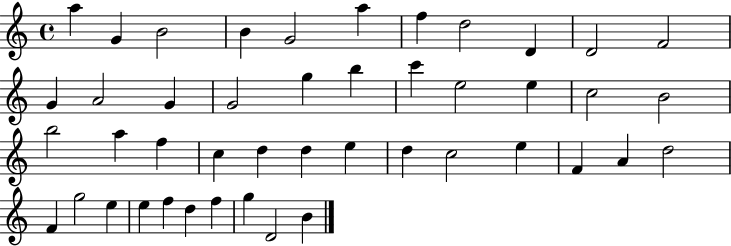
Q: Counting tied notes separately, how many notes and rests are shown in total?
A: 45